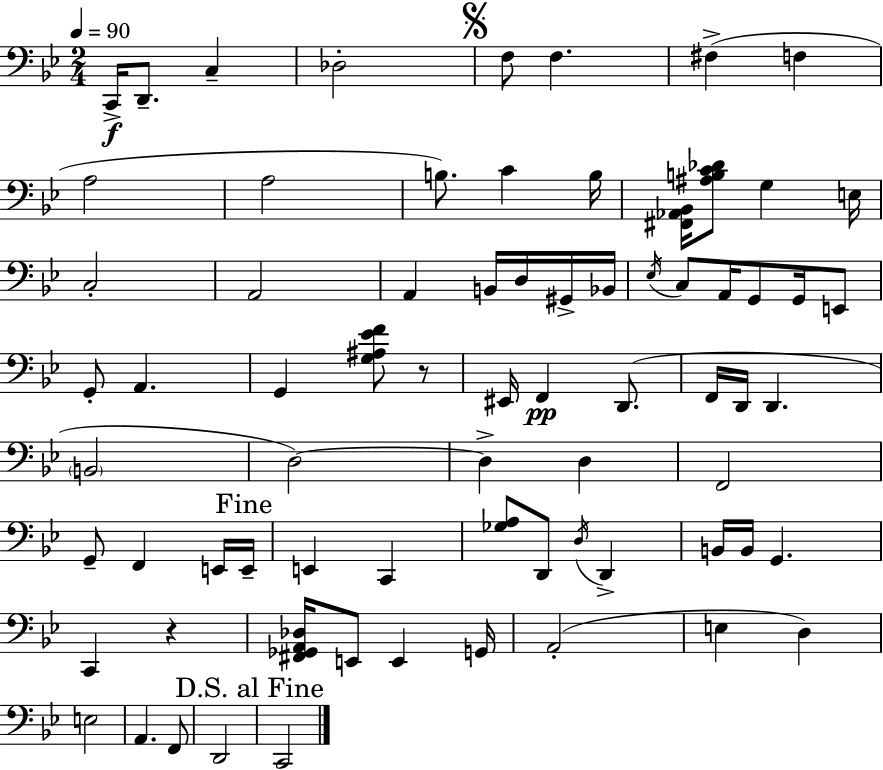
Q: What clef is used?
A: bass